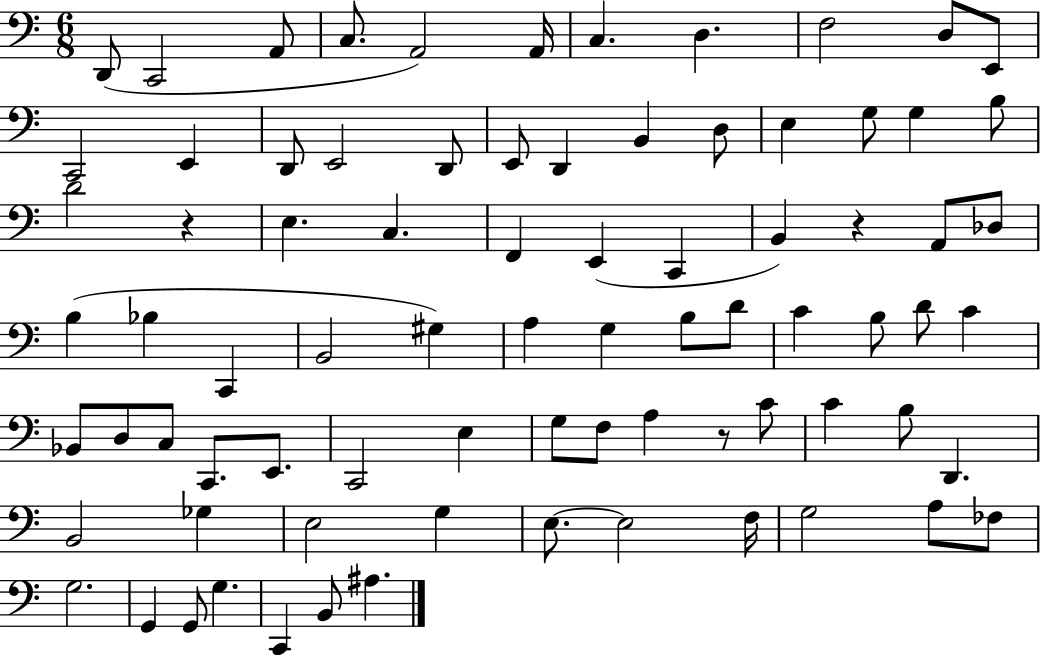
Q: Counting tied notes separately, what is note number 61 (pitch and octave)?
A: B2